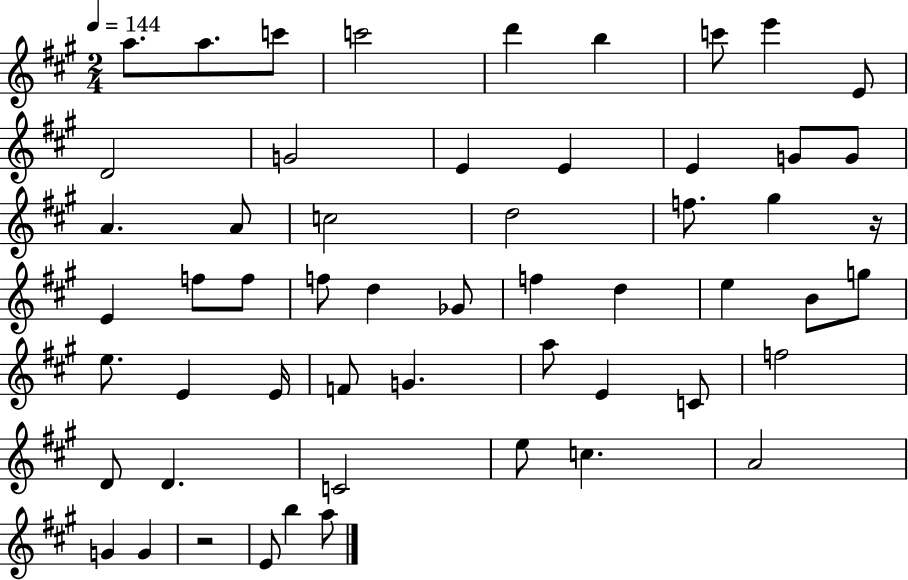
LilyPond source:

{
  \clef treble
  \numericTimeSignature
  \time 2/4
  \key a \major
  \tempo 4 = 144
  a''8. a''8. c'''8 | c'''2 | d'''4 b''4 | c'''8 e'''4 e'8 | \break d'2 | g'2 | e'4 e'4 | e'4 g'8 g'8 | \break a'4. a'8 | c''2 | d''2 | f''8. gis''4 r16 | \break e'4 f''8 f''8 | f''8 d''4 ges'8 | f''4 d''4 | e''4 b'8 g''8 | \break e''8. e'4 e'16 | f'8 g'4. | a''8 e'4 c'8 | f''2 | \break d'8 d'4. | c'2 | e''8 c''4. | a'2 | \break g'4 g'4 | r2 | e'8 b''4 a''8 | \bar "|."
}